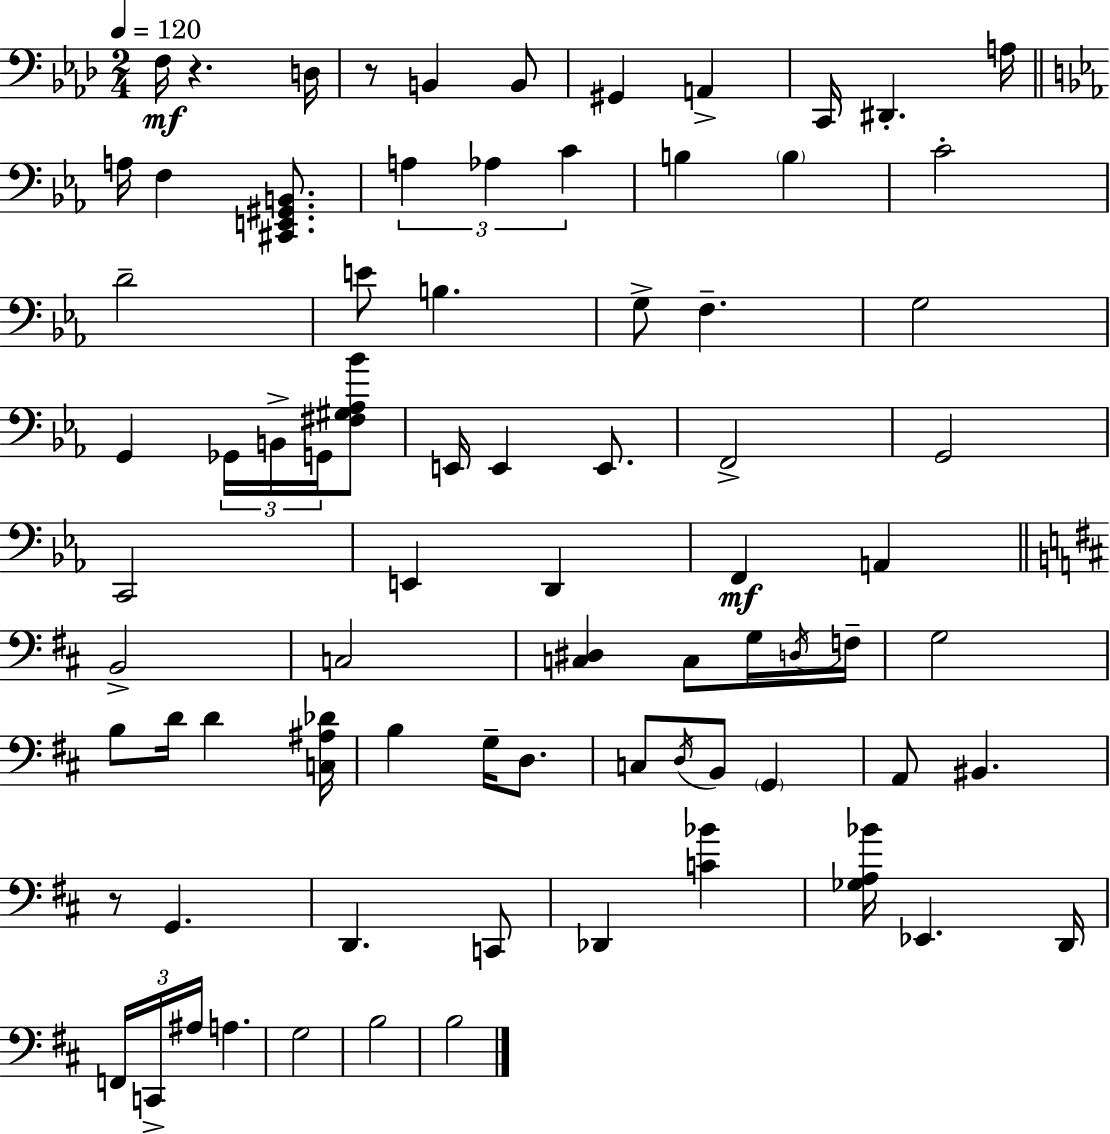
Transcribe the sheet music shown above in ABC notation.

X:1
T:
M:2/4
L:1/8
Q:1/4=120
K:Ab clef=bass
!mf!F,/2 z3 =D,/2 | z =B,,2 =B,, | ^G,,2 !accent!=A,,2 | C,,/2 .^D,,3 =A,/2 ||
K:Cm clef=bass
=A,/2 F,2 [^C,,=E,,^G,,=B,,]3/2 | (3=A,2 _A,2 C2 | =B,2 =B,2 | .C4 |
!tenuto!D4 | =E =B,3 | !accent!G, !tenuto!F,3 | G,4 |
G,,2 (3_G,,/2 !accent!=B,,/2 =G,,/2 [^F,^G,A,_B] | =E,,/2 =E,,2 =E,,3/2 | !accent!F,,4 | G,,4 |
C,,4 | =E,,2 D,,2 | !mf!F,,2 =A,,2 ||
K:D clef=bass
!accent!B,,4 | =C,4 | [=C,^D,]2 =C, G,/2 {/=D,/2} !tenuto!=F,/2 | G,4 |
B, D/2 D2 [=C,^A,_D]/2 | B,2 !tenuto!G,/2 D,3/2 | =C, {/D,/2} B,, G,,2 | A,, ^B,,3 |
z G,,3 | D,,3 =C,, | _D,,2 [=C_B]2 | [_G,A,_B]/2 _E,,3 D,,/2 |
(3=F,,/2 !accent!=C,,/2 ^A,/2 =A,3 | G,4 | B,4 | B,4 |]